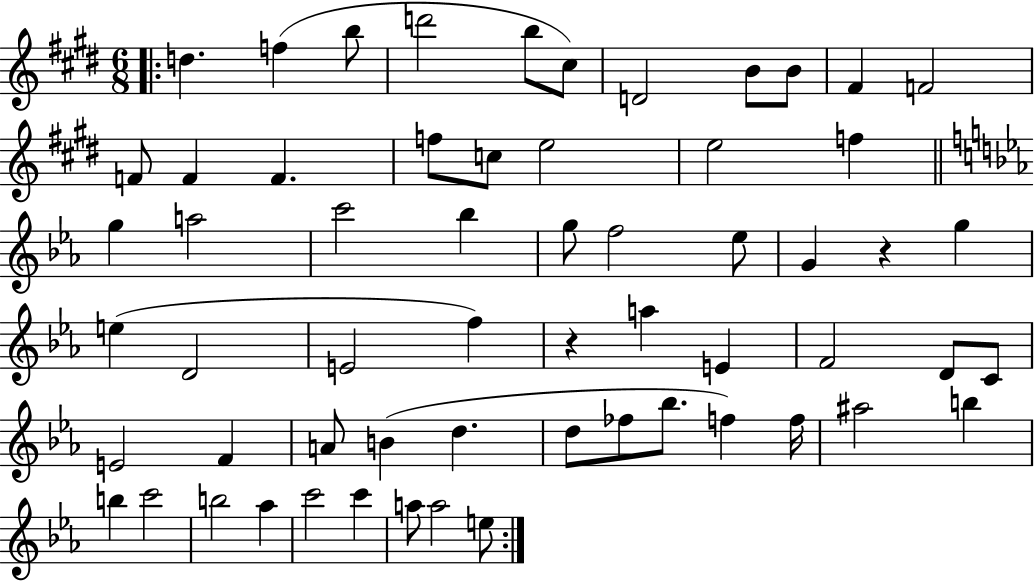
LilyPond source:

{
  \clef treble
  \numericTimeSignature
  \time 6/8
  \key e \major
  \repeat volta 2 { \bar ".|:" d''4. f''4( b''8 | d'''2 b''8 cis''8) | d'2 b'8 b'8 | fis'4 f'2 | \break f'8 f'4 f'4. | f''8 c''8 e''2 | e''2 f''4 | \bar "||" \break \key c \minor g''4 a''2 | c'''2 bes''4 | g''8 f''2 ees''8 | g'4 r4 g''4 | \break e''4( d'2 | e'2 f''4) | r4 a''4 e'4 | f'2 d'8 c'8 | \break e'2 f'4 | a'8 b'4( d''4. | d''8 fes''8 bes''8. f''4) f''16 | ais''2 b''4 | \break b''4 c'''2 | b''2 aes''4 | c'''2 c'''4 | a''8 a''2 e''8 | \break }
}